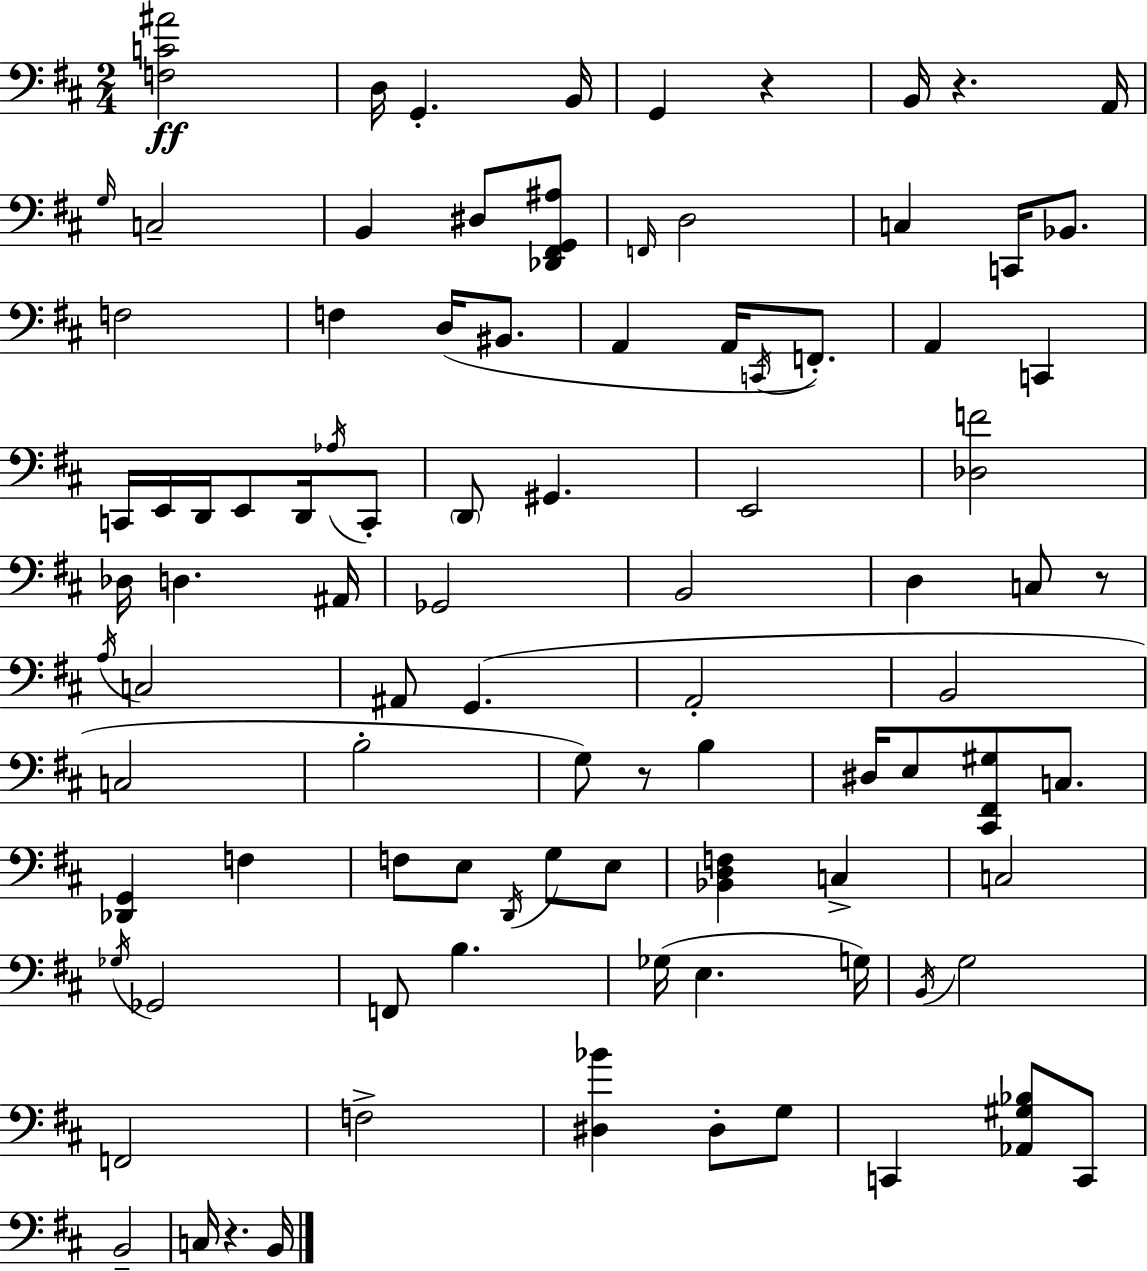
{
  \clef bass
  \numericTimeSignature
  \time 2/4
  \key d \major
  <f c' ais'>2\ff | d16 g,4.-. b,16 | g,4 r4 | b,16 r4. a,16 | \break \grace { g16 } c2-- | b,4 dis8 <des, fis, g, ais>8 | \grace { f,16 } d2 | c4 c,16 bes,8. | \break f2 | f4 d16( bis,8. | a,4 a,16 \acciaccatura { c,16 } f,8.-.) | a,4 c,4 | \break c,16 e,16 d,16 e,8 d,16 \acciaccatura { aes16 } c,8-. | \parenthesize d,8 gis,4. | e,2 | <des f'>2 | \break des16 d4. ais,16 | ges,2 | b,2 | d4 c8 r8 | \break \acciaccatura { a16 } c2 | ais,8 g,4.( | a,2-. | b,2 | \break c2 | b2-. | g8) r8 b4 | dis16 e8 <cis, fis, gis>8 c8. | \break <des, g,>4 f4 | f8 e8 \acciaccatura { d,16 } g8 e8 | <bes, d f>4 c4-> | c2 | \break \acciaccatura { ges16 } ges,2 | f,8 b4. | ges16( e4. g16) | \acciaccatura { b,16 } g2 | \break f,2 | f2-> | <dis bes'>4 dis8-. g8 | c,4 <aes, gis bes>8 c,8 | \break b,2-- | c16 r4. b,16 | \bar "|."
}